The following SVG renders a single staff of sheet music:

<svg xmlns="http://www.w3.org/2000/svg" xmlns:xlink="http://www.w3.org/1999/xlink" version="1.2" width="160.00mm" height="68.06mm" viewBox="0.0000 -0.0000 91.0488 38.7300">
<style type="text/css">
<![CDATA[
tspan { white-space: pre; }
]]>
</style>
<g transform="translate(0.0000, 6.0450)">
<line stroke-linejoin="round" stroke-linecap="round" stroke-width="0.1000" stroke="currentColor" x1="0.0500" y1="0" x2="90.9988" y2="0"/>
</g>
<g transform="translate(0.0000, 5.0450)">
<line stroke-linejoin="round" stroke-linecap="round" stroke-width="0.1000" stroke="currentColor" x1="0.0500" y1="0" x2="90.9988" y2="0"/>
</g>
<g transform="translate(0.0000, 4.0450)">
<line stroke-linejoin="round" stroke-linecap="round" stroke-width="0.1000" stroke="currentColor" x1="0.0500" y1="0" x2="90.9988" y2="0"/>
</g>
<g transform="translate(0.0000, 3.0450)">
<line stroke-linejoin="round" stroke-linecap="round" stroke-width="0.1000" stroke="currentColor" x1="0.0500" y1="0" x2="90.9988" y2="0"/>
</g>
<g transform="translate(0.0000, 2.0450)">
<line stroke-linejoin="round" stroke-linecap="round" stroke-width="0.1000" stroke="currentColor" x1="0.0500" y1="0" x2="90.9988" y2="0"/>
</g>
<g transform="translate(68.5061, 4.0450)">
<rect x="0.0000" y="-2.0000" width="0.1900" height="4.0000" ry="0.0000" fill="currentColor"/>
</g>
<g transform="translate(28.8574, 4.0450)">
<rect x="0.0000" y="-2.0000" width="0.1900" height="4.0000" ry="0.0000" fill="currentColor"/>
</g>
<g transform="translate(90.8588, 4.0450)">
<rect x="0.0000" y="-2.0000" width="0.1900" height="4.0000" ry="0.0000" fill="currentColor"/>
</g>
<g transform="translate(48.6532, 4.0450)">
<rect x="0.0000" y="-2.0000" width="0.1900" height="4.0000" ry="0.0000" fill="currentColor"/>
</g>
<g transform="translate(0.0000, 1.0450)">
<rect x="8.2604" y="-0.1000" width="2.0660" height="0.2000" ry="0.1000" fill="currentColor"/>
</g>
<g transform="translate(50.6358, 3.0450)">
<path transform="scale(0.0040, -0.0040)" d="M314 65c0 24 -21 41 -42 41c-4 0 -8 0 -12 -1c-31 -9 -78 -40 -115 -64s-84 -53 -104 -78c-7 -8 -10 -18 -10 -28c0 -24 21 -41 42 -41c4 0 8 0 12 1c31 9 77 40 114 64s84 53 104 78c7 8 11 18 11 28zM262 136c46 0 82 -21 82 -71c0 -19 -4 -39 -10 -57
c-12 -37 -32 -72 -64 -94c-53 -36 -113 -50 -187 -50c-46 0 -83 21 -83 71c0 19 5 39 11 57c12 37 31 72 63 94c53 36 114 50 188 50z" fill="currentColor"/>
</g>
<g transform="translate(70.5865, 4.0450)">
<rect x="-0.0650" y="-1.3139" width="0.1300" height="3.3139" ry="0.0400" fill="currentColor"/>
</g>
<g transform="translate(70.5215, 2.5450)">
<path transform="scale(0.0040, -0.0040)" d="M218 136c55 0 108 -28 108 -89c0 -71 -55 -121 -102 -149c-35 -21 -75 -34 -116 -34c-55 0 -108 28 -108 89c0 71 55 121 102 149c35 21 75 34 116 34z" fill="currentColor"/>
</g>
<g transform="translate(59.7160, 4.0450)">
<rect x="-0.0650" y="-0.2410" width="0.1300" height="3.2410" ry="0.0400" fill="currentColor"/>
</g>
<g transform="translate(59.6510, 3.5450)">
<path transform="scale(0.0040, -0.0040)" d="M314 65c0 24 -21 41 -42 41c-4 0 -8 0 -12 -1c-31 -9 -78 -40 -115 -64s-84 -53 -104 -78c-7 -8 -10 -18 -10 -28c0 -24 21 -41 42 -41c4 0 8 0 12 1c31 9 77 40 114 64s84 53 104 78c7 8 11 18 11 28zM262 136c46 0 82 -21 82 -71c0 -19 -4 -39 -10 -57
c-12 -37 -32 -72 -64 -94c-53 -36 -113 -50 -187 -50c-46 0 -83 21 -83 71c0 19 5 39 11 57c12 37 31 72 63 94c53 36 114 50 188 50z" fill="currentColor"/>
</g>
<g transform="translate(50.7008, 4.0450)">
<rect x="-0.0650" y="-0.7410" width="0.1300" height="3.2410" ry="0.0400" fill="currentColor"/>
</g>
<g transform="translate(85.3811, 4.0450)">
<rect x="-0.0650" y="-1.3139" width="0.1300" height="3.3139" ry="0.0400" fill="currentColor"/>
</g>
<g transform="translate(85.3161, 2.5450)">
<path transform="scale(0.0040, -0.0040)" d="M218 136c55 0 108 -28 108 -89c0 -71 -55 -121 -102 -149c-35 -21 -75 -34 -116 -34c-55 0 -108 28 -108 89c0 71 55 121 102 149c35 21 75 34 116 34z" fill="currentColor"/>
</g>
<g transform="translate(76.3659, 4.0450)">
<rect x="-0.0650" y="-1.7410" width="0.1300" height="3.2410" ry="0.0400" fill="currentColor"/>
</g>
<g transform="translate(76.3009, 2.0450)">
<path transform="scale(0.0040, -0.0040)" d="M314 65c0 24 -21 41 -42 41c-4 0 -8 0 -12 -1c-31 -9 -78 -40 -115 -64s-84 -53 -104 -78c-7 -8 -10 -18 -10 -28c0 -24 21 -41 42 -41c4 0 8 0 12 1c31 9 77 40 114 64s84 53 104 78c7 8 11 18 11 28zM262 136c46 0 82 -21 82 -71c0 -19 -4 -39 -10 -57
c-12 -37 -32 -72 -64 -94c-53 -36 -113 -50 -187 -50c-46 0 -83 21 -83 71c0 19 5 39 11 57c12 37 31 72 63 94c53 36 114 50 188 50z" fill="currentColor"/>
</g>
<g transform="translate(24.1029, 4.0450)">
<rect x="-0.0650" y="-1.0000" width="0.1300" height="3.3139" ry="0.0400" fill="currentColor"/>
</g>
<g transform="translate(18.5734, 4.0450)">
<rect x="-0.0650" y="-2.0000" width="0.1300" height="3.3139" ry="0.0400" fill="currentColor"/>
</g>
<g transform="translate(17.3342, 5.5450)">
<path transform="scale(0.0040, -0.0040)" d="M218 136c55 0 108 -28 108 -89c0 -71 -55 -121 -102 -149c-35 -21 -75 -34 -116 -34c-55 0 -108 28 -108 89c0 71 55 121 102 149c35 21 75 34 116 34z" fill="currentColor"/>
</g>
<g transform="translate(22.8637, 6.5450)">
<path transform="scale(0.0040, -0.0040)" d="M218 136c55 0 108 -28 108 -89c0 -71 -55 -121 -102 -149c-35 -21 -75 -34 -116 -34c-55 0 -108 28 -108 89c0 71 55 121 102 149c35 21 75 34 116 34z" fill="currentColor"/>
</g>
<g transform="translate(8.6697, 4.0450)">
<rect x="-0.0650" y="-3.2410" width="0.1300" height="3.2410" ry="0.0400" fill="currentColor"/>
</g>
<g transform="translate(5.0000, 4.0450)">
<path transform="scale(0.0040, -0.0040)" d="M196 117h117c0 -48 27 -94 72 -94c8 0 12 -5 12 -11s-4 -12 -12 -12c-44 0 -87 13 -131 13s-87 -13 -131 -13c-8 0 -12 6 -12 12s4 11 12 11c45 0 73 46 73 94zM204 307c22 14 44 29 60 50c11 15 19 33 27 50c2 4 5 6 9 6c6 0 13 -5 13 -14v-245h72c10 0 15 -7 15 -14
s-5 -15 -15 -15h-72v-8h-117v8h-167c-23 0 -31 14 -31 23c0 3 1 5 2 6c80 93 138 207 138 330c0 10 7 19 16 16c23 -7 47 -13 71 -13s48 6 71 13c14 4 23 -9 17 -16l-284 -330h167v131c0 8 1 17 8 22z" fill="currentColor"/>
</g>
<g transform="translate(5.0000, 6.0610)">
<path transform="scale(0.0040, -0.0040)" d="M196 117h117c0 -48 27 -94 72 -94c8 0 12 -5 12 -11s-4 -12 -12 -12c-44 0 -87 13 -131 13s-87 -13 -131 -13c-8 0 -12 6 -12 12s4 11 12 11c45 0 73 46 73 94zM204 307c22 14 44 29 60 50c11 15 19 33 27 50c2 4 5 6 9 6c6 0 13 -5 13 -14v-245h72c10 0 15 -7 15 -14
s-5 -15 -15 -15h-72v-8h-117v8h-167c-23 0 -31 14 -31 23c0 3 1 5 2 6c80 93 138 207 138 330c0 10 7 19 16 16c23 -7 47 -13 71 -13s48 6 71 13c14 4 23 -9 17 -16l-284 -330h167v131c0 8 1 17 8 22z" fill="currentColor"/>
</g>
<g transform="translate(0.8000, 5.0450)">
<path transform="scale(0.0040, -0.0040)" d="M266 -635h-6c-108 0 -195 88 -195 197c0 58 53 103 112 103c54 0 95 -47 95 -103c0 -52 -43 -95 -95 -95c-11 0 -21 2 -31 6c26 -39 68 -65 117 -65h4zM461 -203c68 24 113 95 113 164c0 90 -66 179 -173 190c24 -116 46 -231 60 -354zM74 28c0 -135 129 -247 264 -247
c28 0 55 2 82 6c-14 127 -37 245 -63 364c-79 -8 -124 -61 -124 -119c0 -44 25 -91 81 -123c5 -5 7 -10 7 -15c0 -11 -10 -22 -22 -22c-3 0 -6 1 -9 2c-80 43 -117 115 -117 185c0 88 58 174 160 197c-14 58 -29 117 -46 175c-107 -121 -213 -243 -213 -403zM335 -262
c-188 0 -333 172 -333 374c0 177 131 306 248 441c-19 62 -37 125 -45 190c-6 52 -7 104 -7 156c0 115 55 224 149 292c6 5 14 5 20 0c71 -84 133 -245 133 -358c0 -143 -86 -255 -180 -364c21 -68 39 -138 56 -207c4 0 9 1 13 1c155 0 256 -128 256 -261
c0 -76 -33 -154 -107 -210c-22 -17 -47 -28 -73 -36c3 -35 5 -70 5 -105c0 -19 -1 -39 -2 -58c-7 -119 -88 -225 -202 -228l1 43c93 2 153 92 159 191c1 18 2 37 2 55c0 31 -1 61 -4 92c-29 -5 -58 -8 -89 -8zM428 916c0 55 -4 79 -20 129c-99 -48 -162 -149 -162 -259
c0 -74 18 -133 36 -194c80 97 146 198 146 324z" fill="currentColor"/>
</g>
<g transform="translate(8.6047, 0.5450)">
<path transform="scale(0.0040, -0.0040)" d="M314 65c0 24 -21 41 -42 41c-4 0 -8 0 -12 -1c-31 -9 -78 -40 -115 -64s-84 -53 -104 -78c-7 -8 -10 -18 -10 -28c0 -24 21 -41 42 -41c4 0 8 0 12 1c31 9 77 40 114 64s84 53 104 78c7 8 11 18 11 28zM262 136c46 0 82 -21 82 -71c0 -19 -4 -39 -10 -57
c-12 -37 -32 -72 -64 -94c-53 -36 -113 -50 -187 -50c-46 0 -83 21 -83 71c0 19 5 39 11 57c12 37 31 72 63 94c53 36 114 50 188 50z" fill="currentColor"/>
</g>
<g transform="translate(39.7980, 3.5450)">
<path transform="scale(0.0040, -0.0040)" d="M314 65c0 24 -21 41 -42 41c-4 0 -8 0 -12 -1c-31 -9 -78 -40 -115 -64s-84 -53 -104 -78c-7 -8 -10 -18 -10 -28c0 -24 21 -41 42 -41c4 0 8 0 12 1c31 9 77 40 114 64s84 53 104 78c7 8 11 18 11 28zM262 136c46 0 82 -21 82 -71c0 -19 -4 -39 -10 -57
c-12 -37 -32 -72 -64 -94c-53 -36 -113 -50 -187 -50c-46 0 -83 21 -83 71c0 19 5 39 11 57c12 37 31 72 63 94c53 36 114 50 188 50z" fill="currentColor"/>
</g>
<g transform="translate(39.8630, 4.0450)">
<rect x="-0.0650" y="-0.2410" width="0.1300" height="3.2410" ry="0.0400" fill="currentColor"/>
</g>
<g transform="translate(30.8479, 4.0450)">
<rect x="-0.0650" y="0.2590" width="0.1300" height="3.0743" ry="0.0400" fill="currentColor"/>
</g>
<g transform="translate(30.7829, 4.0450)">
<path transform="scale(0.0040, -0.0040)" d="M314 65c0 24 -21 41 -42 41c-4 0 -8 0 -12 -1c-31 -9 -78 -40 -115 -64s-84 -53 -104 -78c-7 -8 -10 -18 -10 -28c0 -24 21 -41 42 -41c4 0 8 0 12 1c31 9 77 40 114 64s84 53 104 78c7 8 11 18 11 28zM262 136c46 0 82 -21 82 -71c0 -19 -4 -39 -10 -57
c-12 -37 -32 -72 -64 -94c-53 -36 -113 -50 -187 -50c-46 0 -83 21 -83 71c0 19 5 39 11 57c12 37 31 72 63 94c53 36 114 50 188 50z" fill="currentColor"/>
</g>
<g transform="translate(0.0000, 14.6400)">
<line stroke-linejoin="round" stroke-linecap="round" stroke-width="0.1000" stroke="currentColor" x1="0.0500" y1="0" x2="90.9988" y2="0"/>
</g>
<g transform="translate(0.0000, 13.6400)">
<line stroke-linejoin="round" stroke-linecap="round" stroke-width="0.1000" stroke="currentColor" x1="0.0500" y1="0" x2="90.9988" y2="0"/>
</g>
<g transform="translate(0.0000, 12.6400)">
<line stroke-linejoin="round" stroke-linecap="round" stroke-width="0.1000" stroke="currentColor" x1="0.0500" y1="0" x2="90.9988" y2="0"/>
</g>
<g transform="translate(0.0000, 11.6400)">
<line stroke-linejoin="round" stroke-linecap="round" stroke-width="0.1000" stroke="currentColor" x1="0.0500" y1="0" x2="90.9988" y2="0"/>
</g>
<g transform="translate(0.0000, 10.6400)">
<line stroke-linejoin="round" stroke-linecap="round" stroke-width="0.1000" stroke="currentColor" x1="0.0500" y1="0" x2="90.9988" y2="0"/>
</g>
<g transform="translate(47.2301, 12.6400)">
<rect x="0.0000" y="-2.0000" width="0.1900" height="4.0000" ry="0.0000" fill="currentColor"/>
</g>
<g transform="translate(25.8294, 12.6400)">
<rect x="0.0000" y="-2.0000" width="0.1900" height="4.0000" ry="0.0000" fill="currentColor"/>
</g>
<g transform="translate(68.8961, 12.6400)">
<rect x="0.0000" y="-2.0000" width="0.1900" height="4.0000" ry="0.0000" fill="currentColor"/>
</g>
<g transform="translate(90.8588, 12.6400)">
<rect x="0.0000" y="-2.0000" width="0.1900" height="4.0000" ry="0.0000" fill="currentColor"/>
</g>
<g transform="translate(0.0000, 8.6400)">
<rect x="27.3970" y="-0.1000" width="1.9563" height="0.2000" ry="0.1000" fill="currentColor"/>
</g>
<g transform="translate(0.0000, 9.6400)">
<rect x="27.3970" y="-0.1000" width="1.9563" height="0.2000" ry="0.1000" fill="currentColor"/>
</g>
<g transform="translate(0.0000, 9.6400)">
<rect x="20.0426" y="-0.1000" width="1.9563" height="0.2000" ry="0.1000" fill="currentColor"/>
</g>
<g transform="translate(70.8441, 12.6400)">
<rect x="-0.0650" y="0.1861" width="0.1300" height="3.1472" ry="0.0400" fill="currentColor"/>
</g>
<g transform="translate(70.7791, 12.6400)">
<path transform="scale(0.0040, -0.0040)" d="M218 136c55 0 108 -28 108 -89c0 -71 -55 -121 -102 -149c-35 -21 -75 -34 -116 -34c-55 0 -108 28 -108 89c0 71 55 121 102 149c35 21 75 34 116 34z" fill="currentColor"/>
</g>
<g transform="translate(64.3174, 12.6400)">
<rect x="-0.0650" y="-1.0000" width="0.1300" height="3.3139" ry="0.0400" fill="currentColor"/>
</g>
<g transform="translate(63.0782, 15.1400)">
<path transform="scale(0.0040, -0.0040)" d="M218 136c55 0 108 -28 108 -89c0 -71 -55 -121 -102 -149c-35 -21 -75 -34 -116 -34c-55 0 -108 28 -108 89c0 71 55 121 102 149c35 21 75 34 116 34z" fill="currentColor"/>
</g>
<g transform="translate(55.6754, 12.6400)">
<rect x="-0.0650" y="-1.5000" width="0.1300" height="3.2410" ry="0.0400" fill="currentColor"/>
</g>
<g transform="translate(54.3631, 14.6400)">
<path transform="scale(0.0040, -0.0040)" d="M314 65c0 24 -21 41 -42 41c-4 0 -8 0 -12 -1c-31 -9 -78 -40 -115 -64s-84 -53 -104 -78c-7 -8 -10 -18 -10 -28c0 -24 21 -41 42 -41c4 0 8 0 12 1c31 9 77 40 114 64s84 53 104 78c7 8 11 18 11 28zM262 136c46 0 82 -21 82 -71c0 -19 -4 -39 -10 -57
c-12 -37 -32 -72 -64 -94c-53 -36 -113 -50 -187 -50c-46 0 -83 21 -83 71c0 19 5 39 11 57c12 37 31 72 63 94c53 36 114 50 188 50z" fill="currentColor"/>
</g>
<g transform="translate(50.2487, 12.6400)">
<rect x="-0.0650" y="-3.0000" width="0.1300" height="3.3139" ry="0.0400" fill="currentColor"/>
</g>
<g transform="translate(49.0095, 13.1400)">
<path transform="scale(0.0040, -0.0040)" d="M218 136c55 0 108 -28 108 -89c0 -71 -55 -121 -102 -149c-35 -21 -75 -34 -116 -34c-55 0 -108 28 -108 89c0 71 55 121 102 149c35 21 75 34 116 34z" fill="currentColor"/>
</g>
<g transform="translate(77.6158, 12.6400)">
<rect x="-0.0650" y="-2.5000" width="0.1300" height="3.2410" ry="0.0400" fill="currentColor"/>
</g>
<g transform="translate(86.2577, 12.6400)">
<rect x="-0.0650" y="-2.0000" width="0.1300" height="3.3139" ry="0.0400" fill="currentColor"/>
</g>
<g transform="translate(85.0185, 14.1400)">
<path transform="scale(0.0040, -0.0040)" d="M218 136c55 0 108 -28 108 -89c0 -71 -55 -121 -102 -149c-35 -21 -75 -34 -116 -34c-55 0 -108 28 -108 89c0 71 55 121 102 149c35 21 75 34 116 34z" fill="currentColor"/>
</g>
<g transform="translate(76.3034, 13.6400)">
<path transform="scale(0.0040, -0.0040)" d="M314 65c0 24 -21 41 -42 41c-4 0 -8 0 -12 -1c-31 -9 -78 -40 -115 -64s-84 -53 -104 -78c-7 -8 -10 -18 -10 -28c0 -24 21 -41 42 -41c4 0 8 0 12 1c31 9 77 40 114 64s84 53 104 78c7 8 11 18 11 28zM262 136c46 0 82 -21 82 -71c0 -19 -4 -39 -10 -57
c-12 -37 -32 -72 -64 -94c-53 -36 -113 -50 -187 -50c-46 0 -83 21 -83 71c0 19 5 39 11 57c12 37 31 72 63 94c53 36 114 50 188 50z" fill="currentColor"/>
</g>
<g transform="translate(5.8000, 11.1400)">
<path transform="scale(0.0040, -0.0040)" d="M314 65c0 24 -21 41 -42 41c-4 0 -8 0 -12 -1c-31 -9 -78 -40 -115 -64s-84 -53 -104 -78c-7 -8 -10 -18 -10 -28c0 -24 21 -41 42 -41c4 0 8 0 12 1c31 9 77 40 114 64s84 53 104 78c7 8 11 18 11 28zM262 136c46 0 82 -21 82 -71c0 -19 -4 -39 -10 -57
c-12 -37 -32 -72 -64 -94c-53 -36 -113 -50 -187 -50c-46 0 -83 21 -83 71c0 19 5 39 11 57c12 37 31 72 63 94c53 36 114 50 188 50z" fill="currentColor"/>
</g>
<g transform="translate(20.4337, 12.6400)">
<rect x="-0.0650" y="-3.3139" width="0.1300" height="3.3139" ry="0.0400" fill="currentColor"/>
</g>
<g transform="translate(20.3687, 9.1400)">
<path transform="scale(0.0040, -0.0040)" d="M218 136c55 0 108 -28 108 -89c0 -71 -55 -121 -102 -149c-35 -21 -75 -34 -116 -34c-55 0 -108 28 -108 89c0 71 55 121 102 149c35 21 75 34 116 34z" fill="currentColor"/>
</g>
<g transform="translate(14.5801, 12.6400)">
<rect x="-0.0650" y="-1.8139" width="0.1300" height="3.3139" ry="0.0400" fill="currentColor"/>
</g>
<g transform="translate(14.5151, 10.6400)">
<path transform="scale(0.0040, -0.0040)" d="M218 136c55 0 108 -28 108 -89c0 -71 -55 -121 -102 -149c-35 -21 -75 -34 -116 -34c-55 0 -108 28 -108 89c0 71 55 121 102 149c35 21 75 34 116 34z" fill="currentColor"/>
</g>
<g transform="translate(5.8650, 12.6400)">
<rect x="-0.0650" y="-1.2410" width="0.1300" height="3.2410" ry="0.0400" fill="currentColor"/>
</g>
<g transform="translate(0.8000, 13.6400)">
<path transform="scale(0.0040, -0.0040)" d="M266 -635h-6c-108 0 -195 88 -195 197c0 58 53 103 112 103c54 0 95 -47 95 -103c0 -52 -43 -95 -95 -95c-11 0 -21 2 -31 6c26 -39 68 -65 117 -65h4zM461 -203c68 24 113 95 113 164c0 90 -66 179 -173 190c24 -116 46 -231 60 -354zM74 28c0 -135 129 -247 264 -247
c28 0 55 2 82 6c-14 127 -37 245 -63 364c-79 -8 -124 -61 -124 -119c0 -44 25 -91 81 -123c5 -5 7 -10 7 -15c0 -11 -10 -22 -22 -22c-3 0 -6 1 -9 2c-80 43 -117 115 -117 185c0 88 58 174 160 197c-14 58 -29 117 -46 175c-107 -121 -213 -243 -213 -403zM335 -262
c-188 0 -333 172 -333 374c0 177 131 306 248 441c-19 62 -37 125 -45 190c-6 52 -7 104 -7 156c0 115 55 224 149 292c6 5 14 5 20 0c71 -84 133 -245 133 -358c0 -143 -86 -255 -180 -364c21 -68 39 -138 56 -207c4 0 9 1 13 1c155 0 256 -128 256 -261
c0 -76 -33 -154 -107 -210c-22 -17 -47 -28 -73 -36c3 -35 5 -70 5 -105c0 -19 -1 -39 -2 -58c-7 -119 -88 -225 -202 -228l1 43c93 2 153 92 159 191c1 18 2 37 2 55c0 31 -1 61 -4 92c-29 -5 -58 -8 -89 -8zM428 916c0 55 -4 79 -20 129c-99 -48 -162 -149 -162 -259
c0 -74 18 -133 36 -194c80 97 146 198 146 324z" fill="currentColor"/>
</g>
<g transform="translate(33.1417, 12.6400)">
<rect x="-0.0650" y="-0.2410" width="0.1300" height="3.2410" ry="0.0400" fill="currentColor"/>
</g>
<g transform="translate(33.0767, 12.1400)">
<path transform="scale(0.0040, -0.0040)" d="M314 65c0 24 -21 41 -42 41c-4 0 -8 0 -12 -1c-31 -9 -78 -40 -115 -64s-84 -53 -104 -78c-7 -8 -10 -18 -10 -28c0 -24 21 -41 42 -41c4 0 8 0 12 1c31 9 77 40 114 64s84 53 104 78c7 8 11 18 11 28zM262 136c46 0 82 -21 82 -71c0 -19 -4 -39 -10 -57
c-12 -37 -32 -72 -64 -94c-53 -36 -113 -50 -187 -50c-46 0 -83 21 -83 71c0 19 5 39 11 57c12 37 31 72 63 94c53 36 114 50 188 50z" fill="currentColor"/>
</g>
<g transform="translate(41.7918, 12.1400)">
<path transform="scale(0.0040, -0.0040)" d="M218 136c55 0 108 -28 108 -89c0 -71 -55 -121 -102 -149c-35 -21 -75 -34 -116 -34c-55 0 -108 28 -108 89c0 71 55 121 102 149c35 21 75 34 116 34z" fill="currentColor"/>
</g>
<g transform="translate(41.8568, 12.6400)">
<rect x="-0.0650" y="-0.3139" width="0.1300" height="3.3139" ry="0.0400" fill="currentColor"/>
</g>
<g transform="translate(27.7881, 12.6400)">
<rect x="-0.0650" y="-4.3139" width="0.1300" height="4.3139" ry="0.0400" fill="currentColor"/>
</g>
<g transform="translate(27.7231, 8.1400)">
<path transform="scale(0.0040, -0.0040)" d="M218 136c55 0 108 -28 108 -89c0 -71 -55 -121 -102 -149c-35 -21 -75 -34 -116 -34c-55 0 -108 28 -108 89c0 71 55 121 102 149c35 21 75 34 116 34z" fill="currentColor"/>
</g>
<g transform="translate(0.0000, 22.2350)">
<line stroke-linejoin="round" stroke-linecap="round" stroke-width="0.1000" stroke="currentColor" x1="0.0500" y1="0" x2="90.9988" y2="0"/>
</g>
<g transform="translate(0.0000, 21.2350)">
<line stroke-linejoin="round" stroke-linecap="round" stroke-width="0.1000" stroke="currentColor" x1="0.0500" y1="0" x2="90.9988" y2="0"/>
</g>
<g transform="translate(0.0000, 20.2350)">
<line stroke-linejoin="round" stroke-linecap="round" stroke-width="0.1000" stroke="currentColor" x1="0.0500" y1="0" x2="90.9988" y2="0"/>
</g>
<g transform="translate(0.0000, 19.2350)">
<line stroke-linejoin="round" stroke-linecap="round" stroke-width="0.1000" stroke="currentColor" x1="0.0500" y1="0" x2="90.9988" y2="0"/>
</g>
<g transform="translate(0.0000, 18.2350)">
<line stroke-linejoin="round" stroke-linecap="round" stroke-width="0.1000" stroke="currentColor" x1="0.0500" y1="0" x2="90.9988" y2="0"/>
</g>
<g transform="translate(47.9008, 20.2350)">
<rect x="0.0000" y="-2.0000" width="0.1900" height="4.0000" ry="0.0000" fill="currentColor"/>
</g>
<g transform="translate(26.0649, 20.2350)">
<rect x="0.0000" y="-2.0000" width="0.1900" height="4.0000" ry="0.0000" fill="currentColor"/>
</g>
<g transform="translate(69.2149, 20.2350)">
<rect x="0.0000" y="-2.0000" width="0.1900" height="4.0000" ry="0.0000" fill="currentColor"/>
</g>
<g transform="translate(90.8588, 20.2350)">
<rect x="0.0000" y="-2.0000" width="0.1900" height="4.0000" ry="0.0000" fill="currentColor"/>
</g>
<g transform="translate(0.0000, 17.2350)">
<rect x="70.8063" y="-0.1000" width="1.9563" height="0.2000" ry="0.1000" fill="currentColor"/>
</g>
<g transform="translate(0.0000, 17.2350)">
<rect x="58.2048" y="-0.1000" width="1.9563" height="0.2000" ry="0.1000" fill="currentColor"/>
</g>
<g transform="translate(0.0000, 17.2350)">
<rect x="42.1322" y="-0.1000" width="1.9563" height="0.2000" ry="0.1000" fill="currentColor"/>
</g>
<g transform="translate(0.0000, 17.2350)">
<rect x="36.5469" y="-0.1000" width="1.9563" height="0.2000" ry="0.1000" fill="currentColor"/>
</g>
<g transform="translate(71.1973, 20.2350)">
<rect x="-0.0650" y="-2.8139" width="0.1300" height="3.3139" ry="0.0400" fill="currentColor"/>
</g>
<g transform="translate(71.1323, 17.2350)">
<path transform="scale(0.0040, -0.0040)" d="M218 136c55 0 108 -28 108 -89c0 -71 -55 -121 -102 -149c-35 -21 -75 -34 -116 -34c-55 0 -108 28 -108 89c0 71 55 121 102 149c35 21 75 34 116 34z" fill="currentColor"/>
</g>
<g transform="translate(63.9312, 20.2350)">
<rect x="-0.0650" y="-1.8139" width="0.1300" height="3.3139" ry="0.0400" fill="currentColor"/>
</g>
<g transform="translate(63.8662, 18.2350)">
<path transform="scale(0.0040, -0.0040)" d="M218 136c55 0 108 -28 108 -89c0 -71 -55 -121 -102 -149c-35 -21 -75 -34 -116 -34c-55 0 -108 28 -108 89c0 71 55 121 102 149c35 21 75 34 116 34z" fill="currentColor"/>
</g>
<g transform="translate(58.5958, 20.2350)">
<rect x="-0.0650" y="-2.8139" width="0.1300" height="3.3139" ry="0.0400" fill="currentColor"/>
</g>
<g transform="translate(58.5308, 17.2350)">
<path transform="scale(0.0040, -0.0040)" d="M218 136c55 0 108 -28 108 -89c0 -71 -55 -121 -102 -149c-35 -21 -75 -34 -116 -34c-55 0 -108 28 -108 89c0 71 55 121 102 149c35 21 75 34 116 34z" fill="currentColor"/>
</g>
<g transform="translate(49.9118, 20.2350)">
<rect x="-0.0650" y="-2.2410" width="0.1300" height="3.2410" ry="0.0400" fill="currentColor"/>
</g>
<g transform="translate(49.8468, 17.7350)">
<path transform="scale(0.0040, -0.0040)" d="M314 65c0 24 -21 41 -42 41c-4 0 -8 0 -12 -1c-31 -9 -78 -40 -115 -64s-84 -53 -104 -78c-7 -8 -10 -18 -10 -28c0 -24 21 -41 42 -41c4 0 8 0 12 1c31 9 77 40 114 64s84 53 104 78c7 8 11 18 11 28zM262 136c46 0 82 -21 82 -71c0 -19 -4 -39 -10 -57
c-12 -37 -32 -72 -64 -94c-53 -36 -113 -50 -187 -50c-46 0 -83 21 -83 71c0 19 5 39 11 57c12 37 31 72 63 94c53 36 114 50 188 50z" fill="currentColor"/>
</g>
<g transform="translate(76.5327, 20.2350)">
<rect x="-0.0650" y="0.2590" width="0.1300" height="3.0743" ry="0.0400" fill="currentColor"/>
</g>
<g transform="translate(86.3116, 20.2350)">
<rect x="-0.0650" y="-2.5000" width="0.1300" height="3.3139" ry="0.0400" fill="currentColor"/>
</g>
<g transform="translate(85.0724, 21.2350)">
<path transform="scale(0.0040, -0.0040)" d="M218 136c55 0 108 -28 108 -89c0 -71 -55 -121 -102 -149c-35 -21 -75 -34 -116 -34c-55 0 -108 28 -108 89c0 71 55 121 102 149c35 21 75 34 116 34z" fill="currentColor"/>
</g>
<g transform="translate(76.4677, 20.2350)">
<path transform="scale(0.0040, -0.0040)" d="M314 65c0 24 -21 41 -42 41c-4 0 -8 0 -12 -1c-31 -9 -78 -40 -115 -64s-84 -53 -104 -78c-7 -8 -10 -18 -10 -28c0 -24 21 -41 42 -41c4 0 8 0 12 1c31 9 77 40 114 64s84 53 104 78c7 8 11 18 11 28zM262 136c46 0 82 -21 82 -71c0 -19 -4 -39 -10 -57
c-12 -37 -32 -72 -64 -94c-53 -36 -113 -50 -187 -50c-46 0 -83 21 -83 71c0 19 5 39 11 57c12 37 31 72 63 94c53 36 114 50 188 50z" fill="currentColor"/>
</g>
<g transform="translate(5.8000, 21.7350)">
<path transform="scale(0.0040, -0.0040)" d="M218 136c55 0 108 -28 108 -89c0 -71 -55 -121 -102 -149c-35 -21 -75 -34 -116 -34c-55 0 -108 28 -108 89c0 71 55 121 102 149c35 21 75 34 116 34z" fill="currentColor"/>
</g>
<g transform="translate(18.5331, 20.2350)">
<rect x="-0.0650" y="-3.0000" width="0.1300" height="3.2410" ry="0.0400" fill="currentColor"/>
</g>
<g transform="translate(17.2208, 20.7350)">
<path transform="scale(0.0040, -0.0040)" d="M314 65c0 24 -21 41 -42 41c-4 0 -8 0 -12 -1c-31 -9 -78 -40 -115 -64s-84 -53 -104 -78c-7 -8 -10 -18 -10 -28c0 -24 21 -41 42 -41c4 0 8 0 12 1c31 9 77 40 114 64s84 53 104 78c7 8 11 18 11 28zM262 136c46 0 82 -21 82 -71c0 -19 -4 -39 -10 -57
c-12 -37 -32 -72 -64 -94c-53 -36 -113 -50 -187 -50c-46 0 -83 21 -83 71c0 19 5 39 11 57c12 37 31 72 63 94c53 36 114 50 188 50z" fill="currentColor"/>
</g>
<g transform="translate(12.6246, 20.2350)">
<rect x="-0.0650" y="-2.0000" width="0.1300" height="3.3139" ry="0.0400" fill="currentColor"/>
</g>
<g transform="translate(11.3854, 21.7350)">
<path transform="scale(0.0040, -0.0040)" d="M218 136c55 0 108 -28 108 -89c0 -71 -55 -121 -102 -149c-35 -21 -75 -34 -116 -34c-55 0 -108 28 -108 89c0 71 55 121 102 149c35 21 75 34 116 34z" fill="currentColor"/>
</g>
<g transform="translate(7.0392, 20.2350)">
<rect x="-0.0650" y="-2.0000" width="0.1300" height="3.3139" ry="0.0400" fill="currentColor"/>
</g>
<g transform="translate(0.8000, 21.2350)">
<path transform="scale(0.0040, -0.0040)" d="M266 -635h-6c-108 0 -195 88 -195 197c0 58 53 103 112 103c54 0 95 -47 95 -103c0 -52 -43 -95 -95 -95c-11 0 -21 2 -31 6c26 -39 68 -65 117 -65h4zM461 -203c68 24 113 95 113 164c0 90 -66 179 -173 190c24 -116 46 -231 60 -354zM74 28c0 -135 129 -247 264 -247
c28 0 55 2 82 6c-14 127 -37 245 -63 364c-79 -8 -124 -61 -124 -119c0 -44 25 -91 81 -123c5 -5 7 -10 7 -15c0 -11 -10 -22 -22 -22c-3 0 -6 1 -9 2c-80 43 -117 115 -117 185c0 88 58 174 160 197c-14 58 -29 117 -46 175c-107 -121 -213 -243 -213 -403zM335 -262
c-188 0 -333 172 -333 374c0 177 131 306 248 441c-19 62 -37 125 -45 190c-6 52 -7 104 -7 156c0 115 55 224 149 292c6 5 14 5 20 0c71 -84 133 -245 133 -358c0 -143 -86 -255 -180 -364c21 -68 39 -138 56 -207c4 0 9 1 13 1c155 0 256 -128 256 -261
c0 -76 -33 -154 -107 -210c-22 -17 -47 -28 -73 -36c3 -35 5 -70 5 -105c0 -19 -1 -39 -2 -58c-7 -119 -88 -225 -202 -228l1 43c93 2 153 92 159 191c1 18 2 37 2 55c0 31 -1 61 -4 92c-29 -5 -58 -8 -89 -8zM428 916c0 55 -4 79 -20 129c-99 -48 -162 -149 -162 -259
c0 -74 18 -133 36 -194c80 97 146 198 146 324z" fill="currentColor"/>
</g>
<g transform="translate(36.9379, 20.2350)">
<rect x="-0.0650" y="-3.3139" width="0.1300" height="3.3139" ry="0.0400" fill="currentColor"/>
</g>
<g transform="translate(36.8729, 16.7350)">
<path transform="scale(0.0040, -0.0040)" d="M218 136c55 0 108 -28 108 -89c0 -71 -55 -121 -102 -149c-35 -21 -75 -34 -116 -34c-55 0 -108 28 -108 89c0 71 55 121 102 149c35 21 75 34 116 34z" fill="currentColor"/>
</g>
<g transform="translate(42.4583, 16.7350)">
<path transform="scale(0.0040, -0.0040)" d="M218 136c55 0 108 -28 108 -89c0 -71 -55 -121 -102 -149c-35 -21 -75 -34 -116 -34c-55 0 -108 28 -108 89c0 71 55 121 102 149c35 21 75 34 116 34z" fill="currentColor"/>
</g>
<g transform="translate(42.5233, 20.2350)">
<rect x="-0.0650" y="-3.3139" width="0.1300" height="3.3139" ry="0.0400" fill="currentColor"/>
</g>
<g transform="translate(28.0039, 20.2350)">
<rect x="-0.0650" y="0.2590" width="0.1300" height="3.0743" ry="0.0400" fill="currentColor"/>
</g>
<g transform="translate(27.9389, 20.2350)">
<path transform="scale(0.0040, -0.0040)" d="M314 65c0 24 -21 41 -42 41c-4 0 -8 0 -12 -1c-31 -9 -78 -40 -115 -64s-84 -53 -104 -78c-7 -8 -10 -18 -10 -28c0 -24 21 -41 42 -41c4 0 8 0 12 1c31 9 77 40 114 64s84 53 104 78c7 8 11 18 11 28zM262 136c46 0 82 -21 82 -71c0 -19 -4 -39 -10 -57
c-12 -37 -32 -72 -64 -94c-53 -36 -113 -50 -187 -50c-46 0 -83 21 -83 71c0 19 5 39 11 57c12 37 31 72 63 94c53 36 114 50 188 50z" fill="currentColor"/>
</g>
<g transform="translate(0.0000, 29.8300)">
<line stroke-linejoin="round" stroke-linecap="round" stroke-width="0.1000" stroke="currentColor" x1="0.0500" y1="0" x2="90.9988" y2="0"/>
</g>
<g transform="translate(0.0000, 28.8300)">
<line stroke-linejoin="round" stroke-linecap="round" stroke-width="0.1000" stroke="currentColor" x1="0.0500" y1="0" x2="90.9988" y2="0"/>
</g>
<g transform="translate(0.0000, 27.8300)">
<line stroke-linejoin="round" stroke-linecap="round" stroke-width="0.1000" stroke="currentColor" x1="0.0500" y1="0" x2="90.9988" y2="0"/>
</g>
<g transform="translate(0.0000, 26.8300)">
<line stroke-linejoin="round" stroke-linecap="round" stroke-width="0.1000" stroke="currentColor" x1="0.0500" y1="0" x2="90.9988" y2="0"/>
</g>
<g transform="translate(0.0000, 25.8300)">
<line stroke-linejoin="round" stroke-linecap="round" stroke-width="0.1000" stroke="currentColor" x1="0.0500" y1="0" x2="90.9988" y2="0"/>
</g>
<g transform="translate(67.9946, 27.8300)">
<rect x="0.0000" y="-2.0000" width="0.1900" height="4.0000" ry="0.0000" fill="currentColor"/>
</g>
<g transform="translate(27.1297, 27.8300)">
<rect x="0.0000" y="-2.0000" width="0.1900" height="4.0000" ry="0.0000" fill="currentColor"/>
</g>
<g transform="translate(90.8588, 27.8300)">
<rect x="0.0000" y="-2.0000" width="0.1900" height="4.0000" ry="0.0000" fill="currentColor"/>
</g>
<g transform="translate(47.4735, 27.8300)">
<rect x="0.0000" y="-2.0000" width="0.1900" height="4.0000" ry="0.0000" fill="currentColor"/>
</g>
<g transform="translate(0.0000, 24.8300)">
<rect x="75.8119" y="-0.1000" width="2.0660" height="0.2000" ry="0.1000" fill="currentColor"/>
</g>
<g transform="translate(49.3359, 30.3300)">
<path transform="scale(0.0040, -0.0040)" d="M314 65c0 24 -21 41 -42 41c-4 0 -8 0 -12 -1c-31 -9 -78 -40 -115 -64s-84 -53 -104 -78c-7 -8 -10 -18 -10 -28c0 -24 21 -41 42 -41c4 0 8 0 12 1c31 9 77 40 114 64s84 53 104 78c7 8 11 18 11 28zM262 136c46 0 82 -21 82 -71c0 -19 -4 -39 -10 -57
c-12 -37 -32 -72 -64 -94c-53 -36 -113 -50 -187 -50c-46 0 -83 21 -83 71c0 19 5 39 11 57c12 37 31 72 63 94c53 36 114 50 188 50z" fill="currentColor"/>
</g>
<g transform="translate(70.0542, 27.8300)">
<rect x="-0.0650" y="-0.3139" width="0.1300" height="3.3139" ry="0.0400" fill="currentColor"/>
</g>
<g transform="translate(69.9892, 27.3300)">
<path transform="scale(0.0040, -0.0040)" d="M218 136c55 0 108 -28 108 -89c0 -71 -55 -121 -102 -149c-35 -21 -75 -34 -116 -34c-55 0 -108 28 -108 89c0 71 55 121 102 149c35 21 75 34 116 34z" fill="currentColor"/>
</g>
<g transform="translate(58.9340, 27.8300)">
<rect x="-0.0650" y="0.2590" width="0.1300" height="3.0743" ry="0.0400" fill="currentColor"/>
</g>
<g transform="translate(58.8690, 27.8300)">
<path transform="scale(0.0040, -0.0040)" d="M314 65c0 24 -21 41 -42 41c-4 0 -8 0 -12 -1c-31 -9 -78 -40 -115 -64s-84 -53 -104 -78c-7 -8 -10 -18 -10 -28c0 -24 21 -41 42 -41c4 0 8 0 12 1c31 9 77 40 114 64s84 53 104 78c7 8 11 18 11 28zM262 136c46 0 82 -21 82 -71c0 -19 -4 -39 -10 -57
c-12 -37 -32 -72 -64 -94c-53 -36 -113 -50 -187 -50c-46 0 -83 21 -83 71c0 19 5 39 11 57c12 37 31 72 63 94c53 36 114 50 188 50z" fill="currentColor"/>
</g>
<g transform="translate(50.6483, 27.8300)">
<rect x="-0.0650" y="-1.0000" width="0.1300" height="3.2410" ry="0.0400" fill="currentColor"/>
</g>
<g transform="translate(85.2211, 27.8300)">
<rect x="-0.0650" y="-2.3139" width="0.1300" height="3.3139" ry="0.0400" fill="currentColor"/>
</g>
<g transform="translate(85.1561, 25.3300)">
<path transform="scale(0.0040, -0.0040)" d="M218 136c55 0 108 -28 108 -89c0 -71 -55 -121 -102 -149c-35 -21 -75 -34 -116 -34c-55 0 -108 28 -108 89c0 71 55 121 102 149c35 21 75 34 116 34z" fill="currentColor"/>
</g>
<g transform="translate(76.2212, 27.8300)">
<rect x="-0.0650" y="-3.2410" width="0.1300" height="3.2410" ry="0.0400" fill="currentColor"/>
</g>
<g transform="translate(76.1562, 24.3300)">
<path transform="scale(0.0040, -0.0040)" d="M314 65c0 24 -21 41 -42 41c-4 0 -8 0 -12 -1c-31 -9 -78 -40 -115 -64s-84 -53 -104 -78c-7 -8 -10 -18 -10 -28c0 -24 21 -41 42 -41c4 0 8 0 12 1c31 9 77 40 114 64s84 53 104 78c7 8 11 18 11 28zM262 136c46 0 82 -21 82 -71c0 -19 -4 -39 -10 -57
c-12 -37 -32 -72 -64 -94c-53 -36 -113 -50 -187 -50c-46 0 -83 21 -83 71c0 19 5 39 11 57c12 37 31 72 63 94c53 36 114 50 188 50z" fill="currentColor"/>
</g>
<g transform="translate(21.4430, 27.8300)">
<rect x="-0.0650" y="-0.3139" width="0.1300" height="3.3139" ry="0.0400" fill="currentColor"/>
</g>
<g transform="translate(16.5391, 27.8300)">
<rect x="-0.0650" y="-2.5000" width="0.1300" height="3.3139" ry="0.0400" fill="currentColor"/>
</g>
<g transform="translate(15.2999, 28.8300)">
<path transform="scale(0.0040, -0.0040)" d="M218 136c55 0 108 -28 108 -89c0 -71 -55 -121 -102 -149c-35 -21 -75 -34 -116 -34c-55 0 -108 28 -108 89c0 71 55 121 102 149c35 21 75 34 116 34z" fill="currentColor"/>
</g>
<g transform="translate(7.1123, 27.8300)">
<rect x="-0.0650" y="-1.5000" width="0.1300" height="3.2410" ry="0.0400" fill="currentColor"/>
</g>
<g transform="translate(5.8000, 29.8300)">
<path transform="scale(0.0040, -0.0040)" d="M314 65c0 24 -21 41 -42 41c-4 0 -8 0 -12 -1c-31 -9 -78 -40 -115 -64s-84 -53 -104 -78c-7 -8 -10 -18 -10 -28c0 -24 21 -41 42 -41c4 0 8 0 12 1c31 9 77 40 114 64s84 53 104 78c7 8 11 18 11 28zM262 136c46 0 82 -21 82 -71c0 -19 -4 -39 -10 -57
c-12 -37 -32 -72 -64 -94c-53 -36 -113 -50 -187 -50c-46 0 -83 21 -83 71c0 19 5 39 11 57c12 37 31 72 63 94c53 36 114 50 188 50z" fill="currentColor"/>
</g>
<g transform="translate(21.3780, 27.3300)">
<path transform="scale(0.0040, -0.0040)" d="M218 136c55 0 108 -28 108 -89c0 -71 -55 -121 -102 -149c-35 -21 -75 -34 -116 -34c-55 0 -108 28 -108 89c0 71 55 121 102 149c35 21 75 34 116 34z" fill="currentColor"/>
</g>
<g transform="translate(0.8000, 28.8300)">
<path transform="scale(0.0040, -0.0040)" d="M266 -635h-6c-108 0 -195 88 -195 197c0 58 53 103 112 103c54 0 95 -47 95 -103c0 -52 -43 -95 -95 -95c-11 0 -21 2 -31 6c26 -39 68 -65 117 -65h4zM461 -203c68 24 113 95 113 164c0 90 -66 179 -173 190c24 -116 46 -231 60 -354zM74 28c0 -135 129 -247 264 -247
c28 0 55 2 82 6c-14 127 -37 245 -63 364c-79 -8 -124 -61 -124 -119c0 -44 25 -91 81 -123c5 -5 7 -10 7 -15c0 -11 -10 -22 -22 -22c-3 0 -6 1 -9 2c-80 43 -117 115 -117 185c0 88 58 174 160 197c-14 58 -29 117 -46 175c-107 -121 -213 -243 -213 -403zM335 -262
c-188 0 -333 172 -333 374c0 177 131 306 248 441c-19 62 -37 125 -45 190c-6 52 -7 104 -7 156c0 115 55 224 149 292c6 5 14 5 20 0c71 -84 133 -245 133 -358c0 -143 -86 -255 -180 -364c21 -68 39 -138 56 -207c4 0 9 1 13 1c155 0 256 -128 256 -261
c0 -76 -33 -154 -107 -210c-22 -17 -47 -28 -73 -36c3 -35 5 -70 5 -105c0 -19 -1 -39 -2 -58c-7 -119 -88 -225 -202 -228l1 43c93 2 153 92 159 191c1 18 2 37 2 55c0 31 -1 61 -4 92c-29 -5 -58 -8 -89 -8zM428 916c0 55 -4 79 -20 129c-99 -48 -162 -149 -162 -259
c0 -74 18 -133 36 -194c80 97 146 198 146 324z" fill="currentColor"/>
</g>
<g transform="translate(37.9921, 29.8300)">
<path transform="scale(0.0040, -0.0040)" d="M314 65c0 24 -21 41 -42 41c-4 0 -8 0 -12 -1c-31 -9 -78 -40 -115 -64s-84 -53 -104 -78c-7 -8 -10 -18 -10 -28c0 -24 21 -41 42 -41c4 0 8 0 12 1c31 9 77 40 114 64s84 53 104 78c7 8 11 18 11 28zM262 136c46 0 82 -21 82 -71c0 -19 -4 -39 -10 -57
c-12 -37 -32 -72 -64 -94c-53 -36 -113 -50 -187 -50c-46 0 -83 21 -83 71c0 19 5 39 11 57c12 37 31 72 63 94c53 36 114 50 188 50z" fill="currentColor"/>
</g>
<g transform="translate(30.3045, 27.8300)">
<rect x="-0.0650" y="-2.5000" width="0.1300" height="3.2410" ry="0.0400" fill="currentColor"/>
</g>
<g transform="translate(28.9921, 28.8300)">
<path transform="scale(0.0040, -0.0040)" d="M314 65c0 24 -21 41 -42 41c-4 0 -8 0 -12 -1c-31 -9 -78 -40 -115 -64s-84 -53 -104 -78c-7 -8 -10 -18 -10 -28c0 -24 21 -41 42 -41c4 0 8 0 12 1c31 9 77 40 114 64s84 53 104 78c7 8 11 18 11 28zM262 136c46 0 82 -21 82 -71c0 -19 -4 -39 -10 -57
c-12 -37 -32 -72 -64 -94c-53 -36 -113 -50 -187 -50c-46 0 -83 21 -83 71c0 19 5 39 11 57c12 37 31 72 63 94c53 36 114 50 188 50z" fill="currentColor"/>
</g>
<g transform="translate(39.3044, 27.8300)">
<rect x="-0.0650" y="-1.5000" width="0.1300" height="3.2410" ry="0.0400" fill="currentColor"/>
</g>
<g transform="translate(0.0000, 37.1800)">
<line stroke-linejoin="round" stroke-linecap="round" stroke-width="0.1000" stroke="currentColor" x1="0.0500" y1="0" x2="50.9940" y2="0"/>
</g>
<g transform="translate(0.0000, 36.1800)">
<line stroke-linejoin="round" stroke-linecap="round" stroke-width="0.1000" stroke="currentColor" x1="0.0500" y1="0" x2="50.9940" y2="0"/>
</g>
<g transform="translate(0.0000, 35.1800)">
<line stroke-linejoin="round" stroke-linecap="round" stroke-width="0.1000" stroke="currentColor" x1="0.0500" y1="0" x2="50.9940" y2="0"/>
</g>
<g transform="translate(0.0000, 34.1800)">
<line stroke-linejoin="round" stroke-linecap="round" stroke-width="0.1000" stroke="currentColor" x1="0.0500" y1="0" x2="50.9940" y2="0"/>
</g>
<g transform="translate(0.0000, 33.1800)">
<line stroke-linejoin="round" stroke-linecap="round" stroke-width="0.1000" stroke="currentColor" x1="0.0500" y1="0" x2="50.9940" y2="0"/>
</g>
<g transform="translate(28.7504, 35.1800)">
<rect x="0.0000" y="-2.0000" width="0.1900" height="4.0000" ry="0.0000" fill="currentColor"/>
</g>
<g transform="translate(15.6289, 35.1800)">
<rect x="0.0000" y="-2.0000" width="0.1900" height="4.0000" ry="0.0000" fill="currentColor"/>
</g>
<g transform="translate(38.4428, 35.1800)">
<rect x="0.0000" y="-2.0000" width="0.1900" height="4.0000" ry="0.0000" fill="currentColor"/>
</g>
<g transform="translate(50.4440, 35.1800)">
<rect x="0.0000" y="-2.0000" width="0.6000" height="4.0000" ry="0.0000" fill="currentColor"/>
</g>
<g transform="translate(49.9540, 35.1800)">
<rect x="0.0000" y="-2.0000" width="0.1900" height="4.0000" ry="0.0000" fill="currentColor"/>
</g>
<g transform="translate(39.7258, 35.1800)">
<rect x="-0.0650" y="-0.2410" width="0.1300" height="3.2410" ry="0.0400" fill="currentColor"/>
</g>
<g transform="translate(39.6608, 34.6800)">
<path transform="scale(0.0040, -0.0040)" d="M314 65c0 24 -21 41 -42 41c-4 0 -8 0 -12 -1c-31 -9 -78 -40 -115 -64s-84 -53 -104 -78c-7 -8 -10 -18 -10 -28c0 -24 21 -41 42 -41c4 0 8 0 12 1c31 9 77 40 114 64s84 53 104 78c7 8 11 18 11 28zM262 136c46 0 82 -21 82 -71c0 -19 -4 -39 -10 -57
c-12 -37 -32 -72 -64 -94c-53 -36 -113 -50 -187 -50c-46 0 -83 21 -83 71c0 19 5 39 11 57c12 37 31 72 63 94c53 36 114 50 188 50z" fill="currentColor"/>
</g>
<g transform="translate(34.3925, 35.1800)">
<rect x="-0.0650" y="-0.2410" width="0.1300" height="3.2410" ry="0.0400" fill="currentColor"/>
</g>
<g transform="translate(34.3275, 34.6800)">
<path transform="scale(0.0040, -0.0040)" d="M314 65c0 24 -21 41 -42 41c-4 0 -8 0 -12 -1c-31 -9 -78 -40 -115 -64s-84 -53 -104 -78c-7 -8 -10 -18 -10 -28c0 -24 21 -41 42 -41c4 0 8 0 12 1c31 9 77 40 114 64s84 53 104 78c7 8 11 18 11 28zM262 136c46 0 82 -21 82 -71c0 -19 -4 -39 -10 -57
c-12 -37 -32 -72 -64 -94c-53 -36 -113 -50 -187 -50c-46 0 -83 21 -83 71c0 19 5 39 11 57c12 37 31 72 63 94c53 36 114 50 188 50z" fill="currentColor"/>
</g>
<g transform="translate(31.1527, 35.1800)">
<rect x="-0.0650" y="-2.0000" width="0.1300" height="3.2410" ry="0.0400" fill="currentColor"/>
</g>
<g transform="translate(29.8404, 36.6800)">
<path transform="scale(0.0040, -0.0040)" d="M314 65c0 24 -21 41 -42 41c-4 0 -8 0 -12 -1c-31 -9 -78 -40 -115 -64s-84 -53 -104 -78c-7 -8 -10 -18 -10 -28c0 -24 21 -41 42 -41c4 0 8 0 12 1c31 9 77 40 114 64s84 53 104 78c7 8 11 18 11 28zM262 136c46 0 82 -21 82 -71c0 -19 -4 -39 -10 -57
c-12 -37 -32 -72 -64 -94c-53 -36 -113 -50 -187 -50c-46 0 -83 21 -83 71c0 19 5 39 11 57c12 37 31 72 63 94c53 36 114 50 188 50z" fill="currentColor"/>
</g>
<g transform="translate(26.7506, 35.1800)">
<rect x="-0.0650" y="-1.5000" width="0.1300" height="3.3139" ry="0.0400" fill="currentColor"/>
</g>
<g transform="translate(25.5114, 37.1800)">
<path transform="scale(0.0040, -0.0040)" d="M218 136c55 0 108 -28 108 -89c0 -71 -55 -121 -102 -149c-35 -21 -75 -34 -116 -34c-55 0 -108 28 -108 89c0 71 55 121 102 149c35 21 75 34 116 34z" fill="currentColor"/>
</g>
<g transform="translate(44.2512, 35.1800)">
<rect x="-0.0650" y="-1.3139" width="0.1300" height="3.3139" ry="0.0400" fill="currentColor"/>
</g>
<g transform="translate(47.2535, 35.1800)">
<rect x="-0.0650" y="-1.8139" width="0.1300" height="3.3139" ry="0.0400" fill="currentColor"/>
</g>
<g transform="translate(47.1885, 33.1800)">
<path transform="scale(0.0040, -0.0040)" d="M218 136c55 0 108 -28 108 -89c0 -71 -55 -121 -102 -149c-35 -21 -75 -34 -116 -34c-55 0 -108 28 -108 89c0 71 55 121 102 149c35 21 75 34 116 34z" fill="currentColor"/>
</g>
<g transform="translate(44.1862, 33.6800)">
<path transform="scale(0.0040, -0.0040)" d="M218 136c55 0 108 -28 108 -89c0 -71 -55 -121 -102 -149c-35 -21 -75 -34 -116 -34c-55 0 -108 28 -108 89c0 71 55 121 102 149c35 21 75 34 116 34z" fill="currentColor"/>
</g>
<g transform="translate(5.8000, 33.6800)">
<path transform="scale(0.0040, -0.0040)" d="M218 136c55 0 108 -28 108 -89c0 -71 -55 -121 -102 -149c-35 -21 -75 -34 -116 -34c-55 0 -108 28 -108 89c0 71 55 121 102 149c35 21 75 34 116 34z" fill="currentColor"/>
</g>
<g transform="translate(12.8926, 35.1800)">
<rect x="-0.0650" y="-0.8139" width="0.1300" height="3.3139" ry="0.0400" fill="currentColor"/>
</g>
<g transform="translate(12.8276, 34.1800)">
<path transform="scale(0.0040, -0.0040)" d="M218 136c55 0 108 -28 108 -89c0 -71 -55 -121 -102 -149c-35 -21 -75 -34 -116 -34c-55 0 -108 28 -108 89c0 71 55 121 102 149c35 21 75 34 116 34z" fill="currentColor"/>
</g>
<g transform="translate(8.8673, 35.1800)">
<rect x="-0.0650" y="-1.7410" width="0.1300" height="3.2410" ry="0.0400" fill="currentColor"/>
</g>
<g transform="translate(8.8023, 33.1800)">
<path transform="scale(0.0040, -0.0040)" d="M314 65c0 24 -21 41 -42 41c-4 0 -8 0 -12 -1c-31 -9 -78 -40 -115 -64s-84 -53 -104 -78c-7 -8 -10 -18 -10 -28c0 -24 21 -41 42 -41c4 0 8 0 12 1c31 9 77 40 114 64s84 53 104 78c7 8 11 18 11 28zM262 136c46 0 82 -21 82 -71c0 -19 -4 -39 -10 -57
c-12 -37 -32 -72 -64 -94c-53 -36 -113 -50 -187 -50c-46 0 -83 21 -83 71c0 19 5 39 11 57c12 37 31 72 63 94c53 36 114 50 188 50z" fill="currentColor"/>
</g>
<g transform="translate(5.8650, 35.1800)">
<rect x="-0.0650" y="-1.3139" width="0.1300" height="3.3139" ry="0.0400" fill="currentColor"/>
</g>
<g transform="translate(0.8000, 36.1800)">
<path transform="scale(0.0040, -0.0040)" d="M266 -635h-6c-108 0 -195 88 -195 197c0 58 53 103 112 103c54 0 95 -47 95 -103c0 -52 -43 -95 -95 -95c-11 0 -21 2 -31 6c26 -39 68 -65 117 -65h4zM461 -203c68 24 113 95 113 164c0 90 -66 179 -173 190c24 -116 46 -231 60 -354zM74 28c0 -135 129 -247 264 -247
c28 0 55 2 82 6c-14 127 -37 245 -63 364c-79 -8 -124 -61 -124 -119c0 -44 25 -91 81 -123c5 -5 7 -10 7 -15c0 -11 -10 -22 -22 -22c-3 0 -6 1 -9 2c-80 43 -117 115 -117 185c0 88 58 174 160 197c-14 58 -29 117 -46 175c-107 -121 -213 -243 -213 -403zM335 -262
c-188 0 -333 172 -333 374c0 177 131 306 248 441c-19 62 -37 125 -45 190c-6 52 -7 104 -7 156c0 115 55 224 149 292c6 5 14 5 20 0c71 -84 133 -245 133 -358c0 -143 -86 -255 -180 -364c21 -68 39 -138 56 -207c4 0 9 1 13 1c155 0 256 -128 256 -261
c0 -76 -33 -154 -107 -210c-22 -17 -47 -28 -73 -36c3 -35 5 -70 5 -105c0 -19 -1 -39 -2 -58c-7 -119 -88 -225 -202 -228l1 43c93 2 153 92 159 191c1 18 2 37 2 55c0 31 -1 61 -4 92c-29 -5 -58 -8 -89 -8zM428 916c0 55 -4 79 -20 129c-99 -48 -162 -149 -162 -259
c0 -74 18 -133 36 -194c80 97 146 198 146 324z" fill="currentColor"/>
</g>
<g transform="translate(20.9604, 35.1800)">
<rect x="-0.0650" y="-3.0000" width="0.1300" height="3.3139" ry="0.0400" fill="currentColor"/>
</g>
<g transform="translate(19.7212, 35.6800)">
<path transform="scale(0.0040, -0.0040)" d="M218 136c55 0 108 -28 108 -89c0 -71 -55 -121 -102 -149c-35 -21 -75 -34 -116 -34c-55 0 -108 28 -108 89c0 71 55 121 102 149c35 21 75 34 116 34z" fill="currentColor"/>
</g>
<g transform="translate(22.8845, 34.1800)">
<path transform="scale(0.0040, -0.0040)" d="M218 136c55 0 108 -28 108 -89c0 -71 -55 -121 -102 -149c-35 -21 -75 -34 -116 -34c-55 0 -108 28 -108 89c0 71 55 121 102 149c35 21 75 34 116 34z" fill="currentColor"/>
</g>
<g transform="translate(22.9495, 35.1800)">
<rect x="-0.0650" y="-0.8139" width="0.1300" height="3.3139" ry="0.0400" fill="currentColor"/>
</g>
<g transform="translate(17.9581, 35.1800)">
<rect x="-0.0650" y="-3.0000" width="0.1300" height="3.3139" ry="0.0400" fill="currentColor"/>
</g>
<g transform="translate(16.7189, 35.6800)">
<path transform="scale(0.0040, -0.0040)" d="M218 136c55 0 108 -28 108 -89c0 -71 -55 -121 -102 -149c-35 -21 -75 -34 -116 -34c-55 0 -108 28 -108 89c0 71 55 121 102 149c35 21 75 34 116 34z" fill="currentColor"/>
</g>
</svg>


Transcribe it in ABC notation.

X:1
T:
M:4/4
L:1/8
K:C
b4 F2 D2 | B4 c4 | d4 c4 | e2 f4 e2 |
e4 f2 b2 | d'2 c4 c2 | A2 E4 D2 | B2 G4 F2 |
F2 F2 A4 | B4 b2 b2 | g4 a2 f2 | a2 B4 G2 |
E4 G2 c2 | G4 E4 | D4 B4 | c2 b4 g2 |
e2 f4 d2 | A2 A2 d2 E2 | F4 c4 | c4 e2 f2 |]